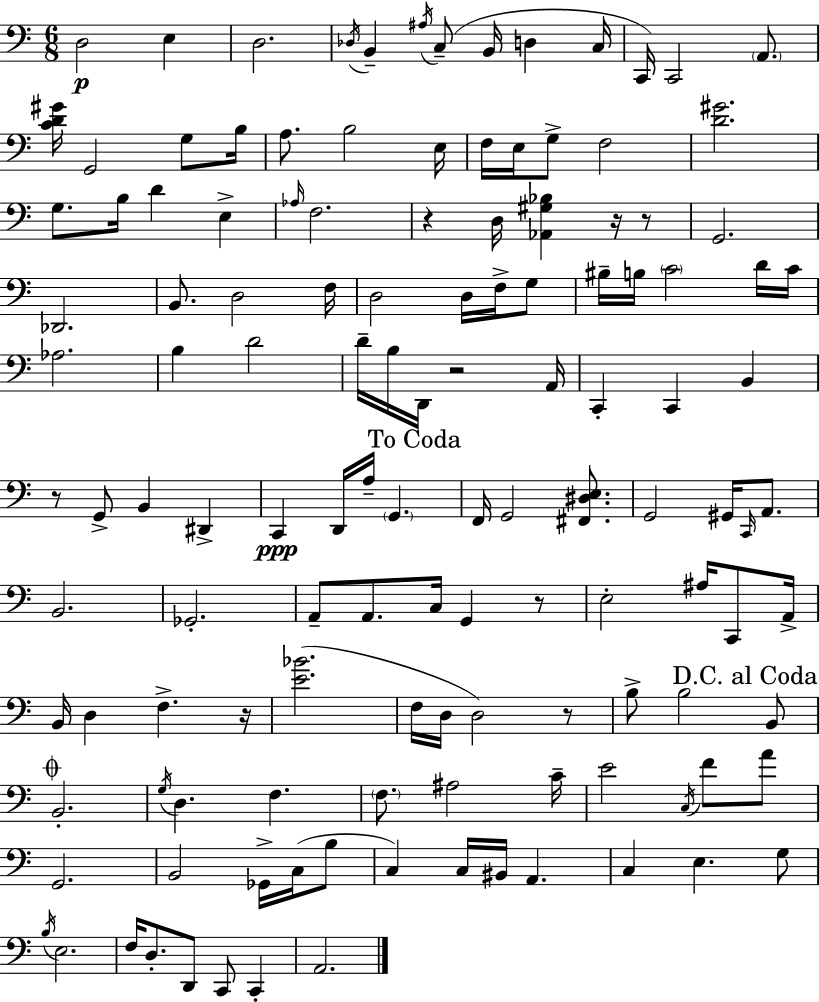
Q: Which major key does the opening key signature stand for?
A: C major